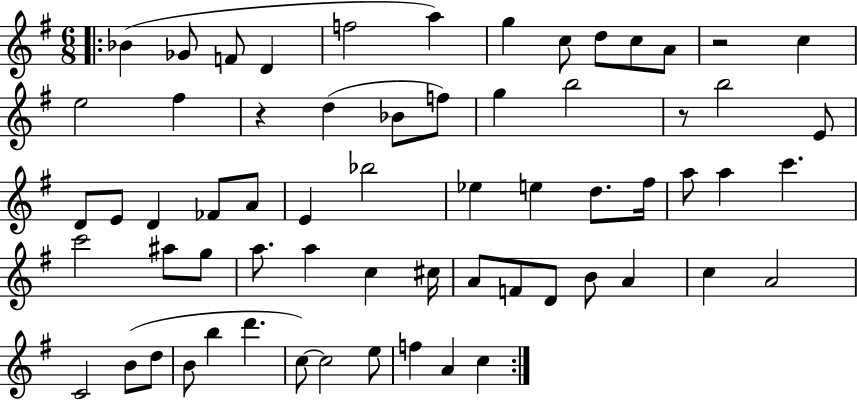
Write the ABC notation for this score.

X:1
T:
M:6/8
L:1/8
K:G
|: (_B2 _G =F D2 | =f4 a2) | g2 c d c A | z4 c2 |
e4 f2 | z2 (d2 _B =f) | g2 b4 | z b4 E |
D E D2 _F A | E2 _b4 | _e2 =e2 d3/2 f/2 | a a2 c'3 |
c'4 ^a g | a3/2 a2 c2 ^c/2 | A =F D B A2 | c2 A4 |
C4 (B d | B b2 d'3 | c-) c4 e | =f2 A2 c2 :|